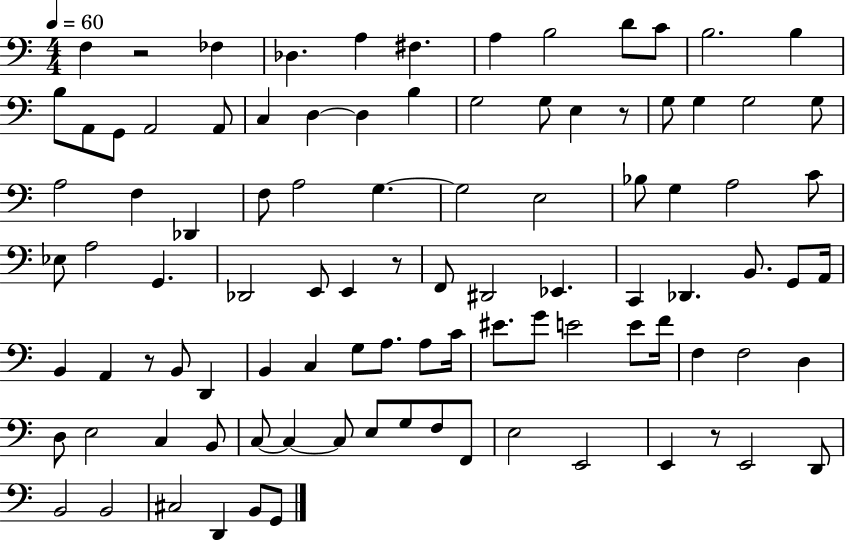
X:1
T:
M:4/4
L:1/8
Q:1/4=60
K:C clef=bass
F,2 z4 _F,2 | _D,3 A,2 ^F,3 | A,2 B,4 D C | B,6 B,2 |
B, A,, G,, A,,4 A,, | C,2 D,2- D,2 B,2 | G,4 G, E,2 z | G, G,2 G,4 G, |
A,4 F,2 _D,,2 | F, A,4 G,3- | G,4 E,4 | _B, G,2 A,4 C |
_E, A,4 G,,3 | _D,,4 E,, E,,2 z | F,, ^D,,4 _E,,3 | C,,2 _D,,3 B,,3/2 G,, A,,/2 |
B,,2 A,,2 z B,, D,,2 | B,,2 C,2 G, A,3/2 A, C/2 | ^E3/2 G =E4 =E F/2 | F,2 F,4 D,2 |
D, E,4 C,2 B,, | C,- C,2- C, E, G, F, F,, | E,4 E,,4 | E,,2 z E,,4 D,, |
B,,4 B,,4 | ^C,4 D,,2 B,, G,, |]